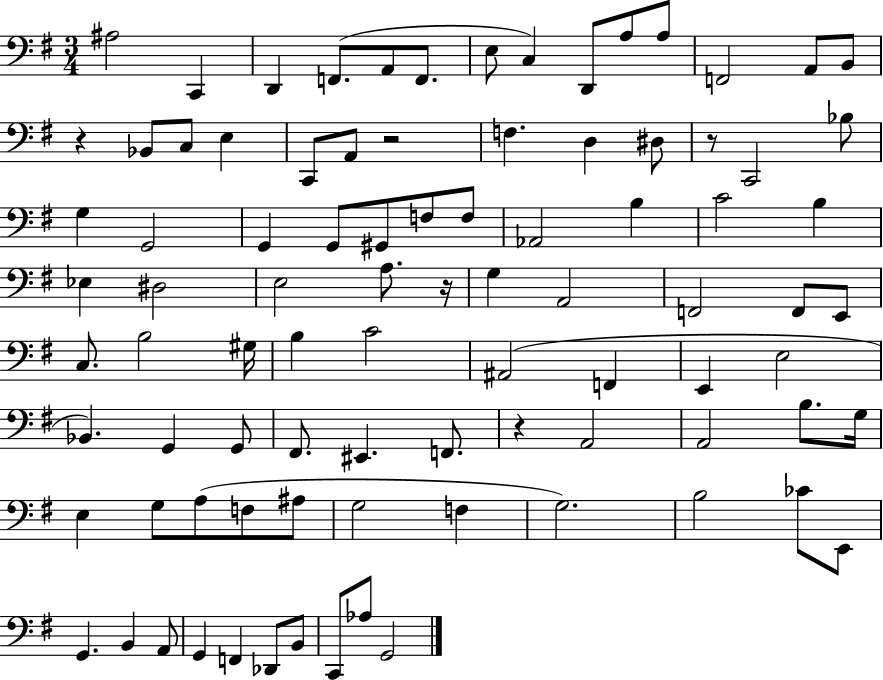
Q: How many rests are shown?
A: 5